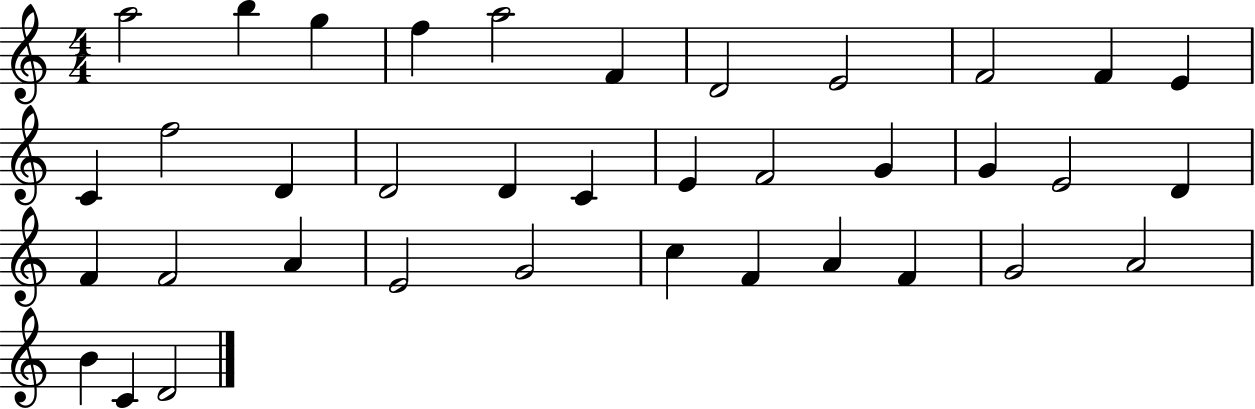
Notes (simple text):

A5/h B5/q G5/q F5/q A5/h F4/q D4/h E4/h F4/h F4/q E4/q C4/q F5/h D4/q D4/h D4/q C4/q E4/q F4/h G4/q G4/q E4/h D4/q F4/q F4/h A4/q E4/h G4/h C5/q F4/q A4/q F4/q G4/h A4/h B4/q C4/q D4/h